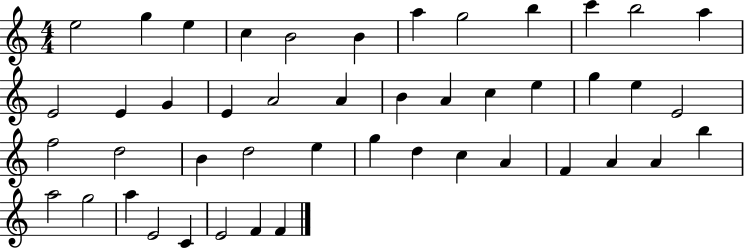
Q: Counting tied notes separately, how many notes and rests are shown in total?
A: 46